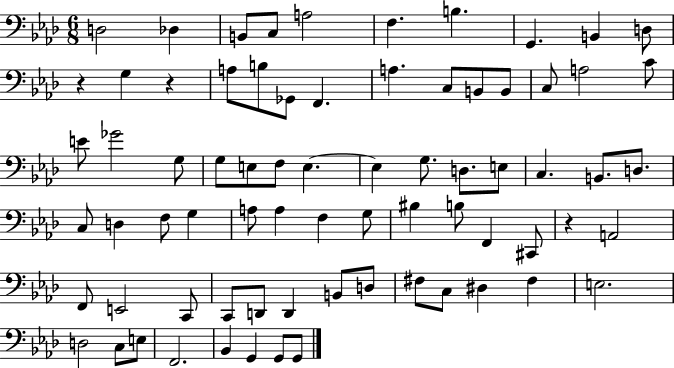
D3/h Db3/q B2/e C3/e A3/h F3/q. B3/q. G2/q. B2/q D3/e R/q G3/q R/q A3/e B3/e Gb2/e F2/q. A3/q. C3/e B2/e B2/e C3/e A3/h C4/e E4/e Gb4/h G3/e G3/e E3/e F3/e E3/q. E3/q G3/e. D3/e. E3/e C3/q. B2/e. D3/e. C3/e D3/q F3/e G3/q A3/e A3/q F3/q G3/e B#3/q B3/e F2/q C#2/e R/q A2/h F2/e E2/h C2/e C2/e D2/e D2/q B2/e D3/e F#3/e C3/e D#3/q F#3/q E3/h. D3/h C3/e E3/e F2/h. Bb2/q G2/q G2/e G2/e